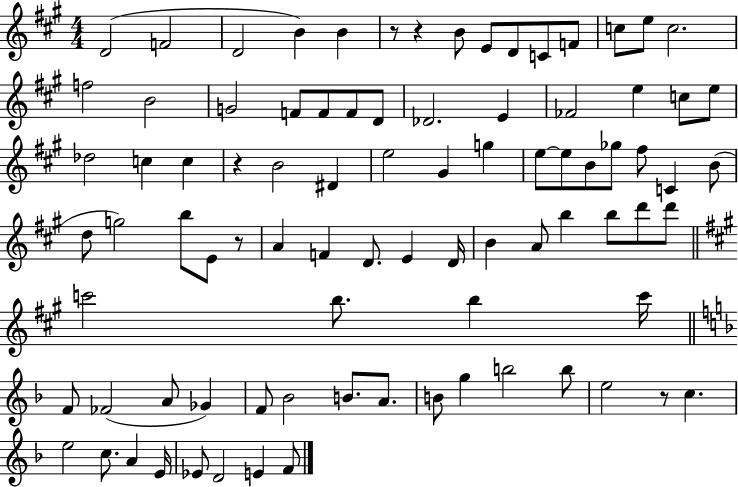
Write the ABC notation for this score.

X:1
T:
M:4/4
L:1/8
K:A
(D4 =F4 | D4 B2) B2 | z z2 B E D =C =F | =c e =c6 |
=f4 B4 | =G4 =F =F =F D | _D6 E2 | _F4 e2 =c e |
_d4 =c2 =c2 | z2 B4 ^D2 | e4 G2 =g2 | e- e B _g f =C2 (B |
d =g4) b E z | A2 =F2 D3/2 E2 D/2 | B2 A b2 b d' d' ||
K:A
=c'4 b3/2 b2 =c'/2 ||
K:F
F (_F4 A _G2) | F B4 =B3/2 A3/2 | =B g2 =b4 =b | e4 z c3 |
e4 c3/2 A2 E/2 | _E D4 =E2 F |]